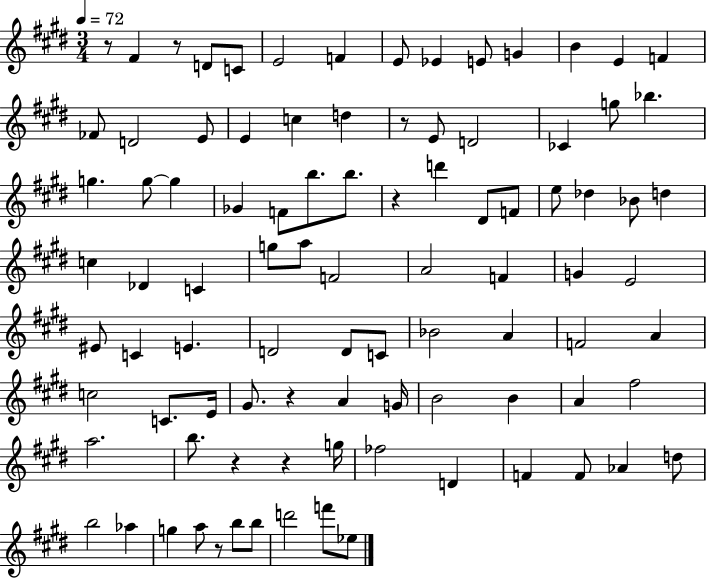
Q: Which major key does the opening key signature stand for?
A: E major